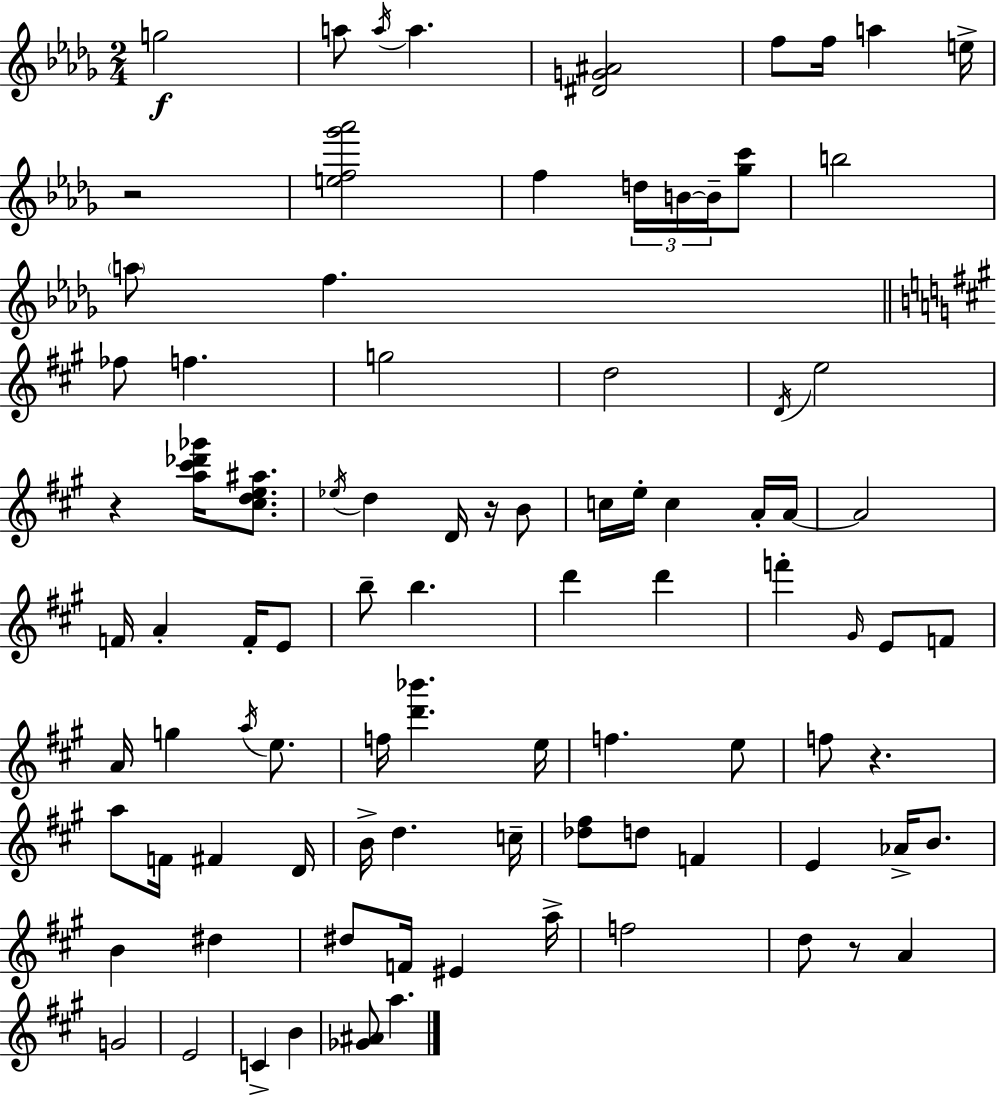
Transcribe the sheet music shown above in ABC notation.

X:1
T:
M:2/4
L:1/8
K:Bbm
!f!=g4 | =a {/=a/2} =a3 | [^D=G^A]4 | f f/2 =a2 !accent!=e/2 |
z4 | [=efg'a']4 | f2 (3=d/2 =B/2- !tenuto!=B/2 [gc'] | =b4 |
=a f3 ||
K:A
_f =f3 | =g4 | d4 | {/D/2} e4 |
z2 [ac'_d'_g']/2 [c=de^a]3/2 | {/_e/2} d2 D/2 z/2 B | =c/2 .e/2 =c2 .A/2 A/2- | A4 |
=F/2 .A2 .=F/2 E | !tenuto!b b3 | d'2 d'2 | .=f'2 {G/2} E =F |
A/2 =g2 {/a/2} e3/2 | =f/2 [d'_b']3 e/2 | =f3 e | =f z3 |
a =F/2 ^F2 D/2 | !accent!B/2 d3 !tenuto!=c/2 | [_df] =d =F2 | E2 !accent!_A/2 B3/2 |
B2 ^d2 | ^d =F/2 ^E2 !accent!a/2 | =f4 | d z A2 |
=G4 | E4 | !accent!=C2 B2 | [_G^A] =a3 |]